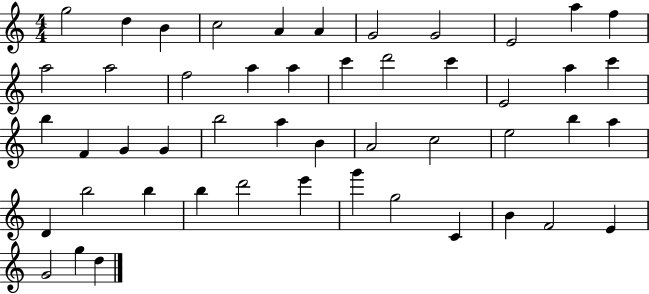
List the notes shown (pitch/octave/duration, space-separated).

G5/h D5/q B4/q C5/h A4/q A4/q G4/h G4/h E4/h A5/q F5/q A5/h A5/h F5/h A5/q A5/q C6/q D6/h C6/q E4/h A5/q C6/q B5/q F4/q G4/q G4/q B5/h A5/q B4/q A4/h C5/h E5/h B5/q A5/q D4/q B5/h B5/q B5/q D6/h E6/q G6/q G5/h C4/q B4/q F4/h E4/q G4/h G5/q D5/q